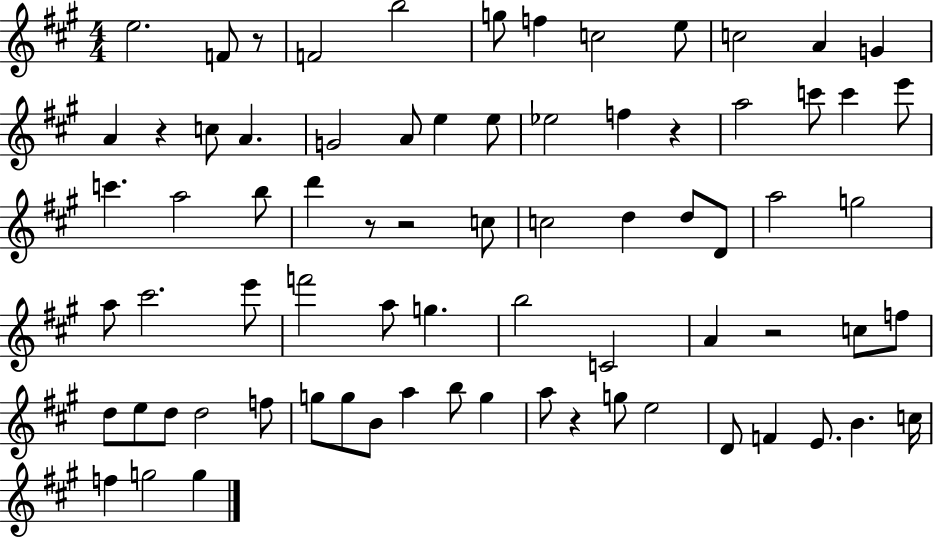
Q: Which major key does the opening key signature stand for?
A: A major